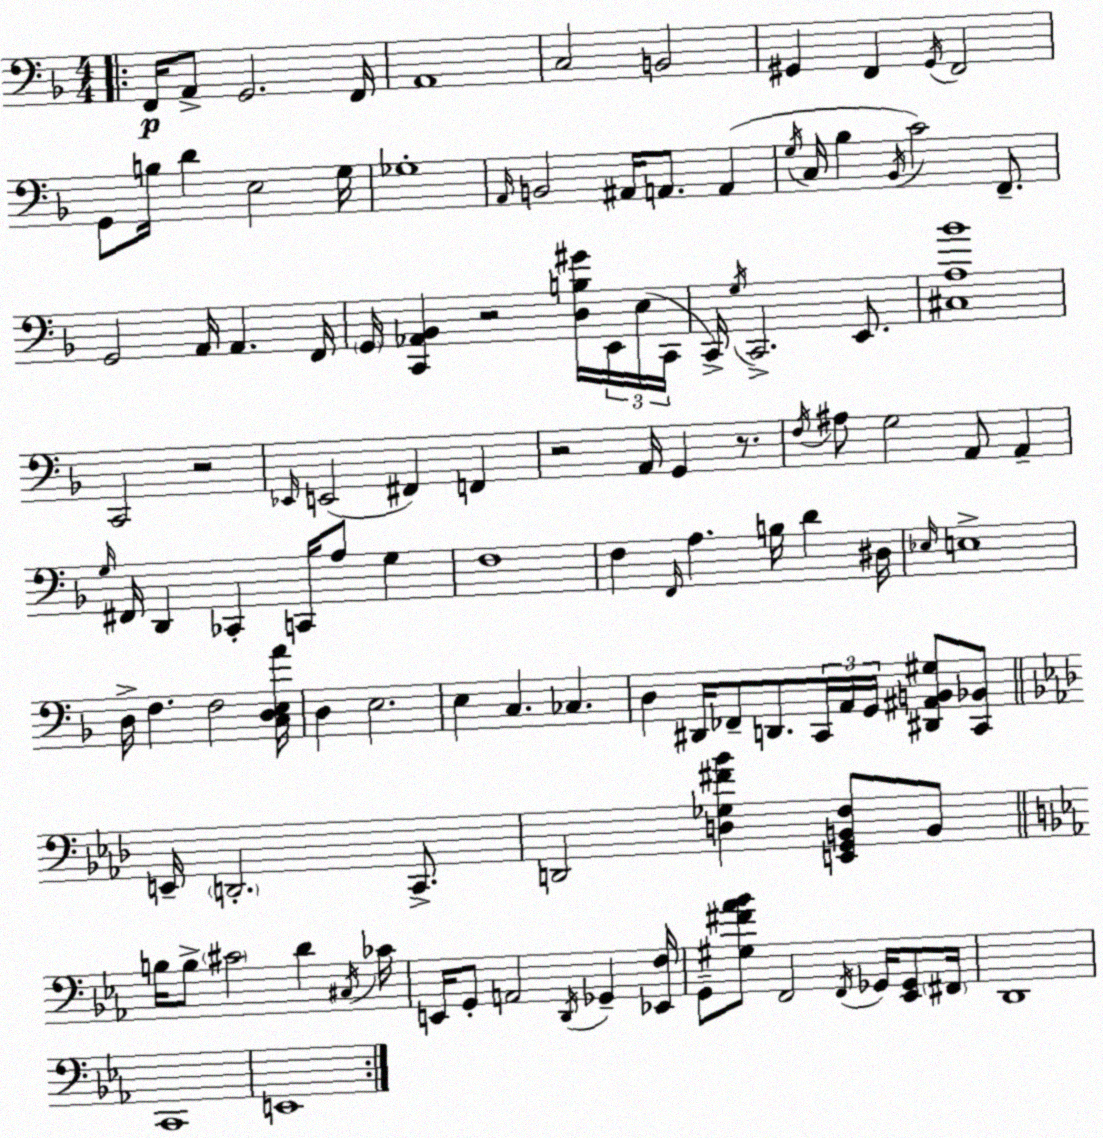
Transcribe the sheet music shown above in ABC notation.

X:1
T:
M:4/4
L:1/8
K:Dm clef=bass
|: !p!F,,/2 !accent!A,, G,,6 F,,/2 | A,,8 | C,4 =B,,4 | ^G,,2 F,,2 {/^G,,/2} F,,4 |
G,, =B,/2 D2 E,4 G,/2 | ._G,8 | {A,,/2} =B,,4 ^A,,/2 =A,,3/2 (=A,,2 | {/G,/2} C,/2 B,2 {/B,,/2} C4) !tenuto!F,,3/2 |
G,,4 A,,/2 A,,3 F,,/2 | G,,/2 [C,,_A,,B,,]2 z4 [D,=B,^G]/2 (3E,,/2 (E,/2 C,,/2 | !accent!C,,/2) {/G,/2} !accent!C,,6 E,,3/2 | [^C,A,B]8 |
C,,4 z4 | {_E,,/2} (=E,,4 ^F,,2) =F,,2 | z4 A,,/2 G,,2 z3/2 | {/F,/2} ^A, G,4 =A,, !tenuto!=A,,2 |
{G,/2} ^F,,/2 D,,2 ._C,,2 =C,,/2 A, G,2 | F,8 | F,2 {F,,/2} A,3 =B,/2 D2 ^D,/2 | {_E,/2} !accent!=E,8 |
!accent!D,/2 F,3 F,4 [C,D,E,A]/2 | D,2 E,6 | E,2 C,3 _C,3 | D,2 ^D,,/2 !tenuto!_F,, =D,,3/2 (3C,,/2 A,,/2 G,,/2 [^D,,^A,,=B,,^G,] [C,,_B,,] ||
K:Ab clef=bass
!tenuto!=E,,/2 .=D,,6 !accent!C,,3/2 | =D,,4 [=D,_G,^FB]2 [=E,,=G,,=B,,=F,] =B,, ||
K:Eb clef=bass
=B,/2 !accent!=B, ^C4 D2 {/^C,/2} _C/2 | =E,,/2 .G,, =A,,4 {/D,,/2} !tenuto!_G,,2 [_E,,F,]/2 | !tenuto!G,, [^G,^FAB] =F,,4 {/=F,,/2} _G,,/2 [E,,_G,,] ^F,,/2 | D,,8 |
C,,8 | =E,,8 :|